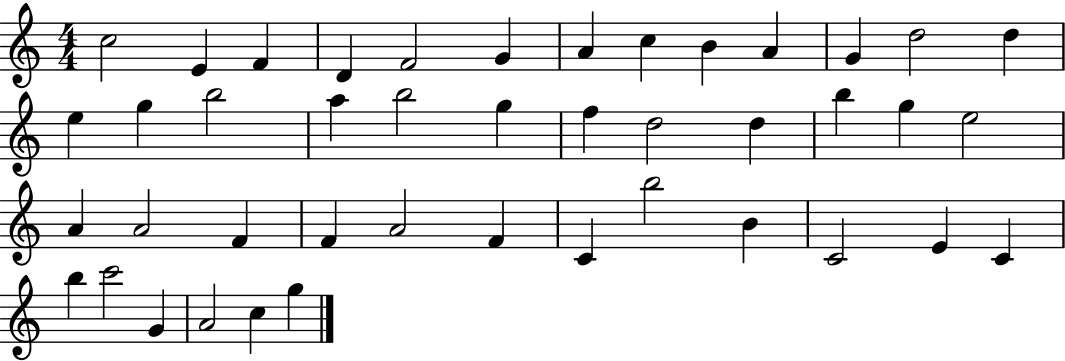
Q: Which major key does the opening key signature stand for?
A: C major